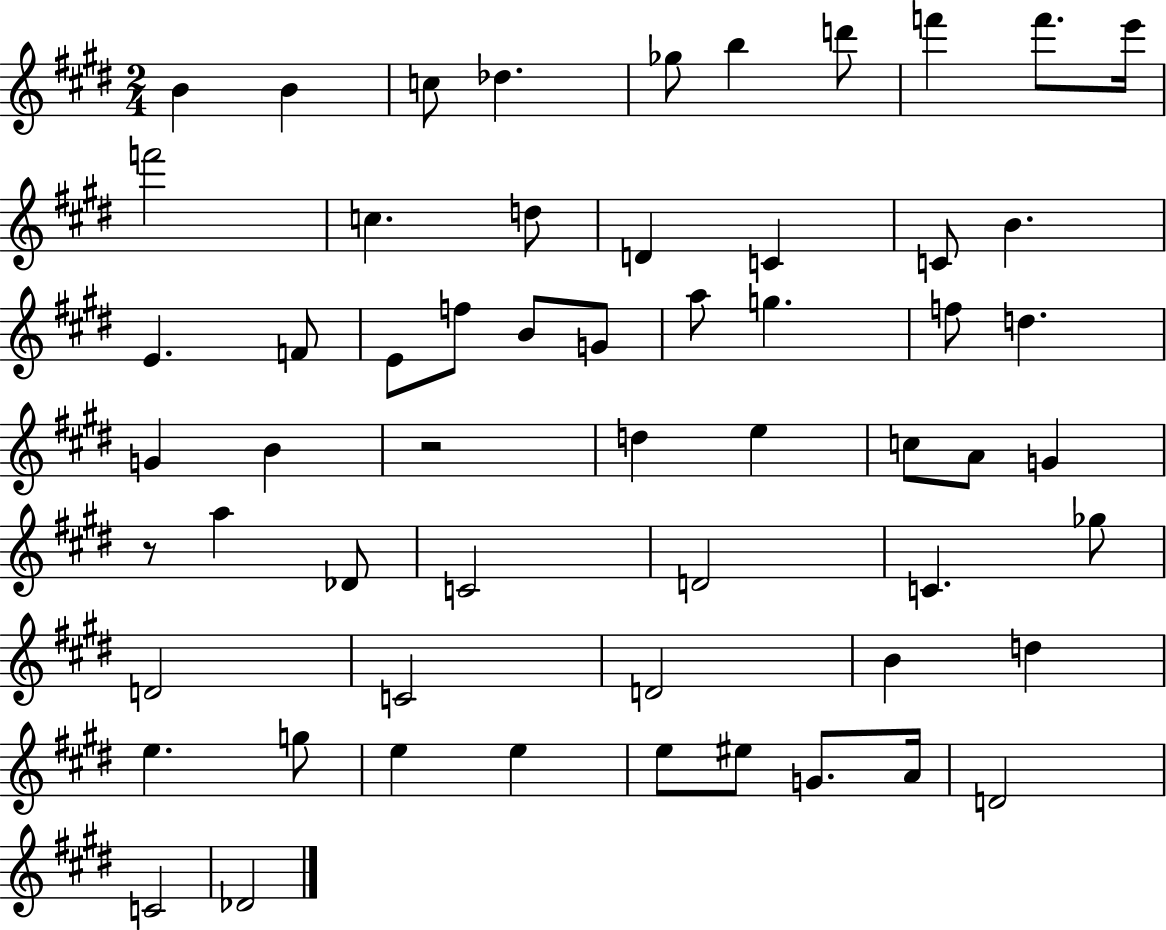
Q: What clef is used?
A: treble